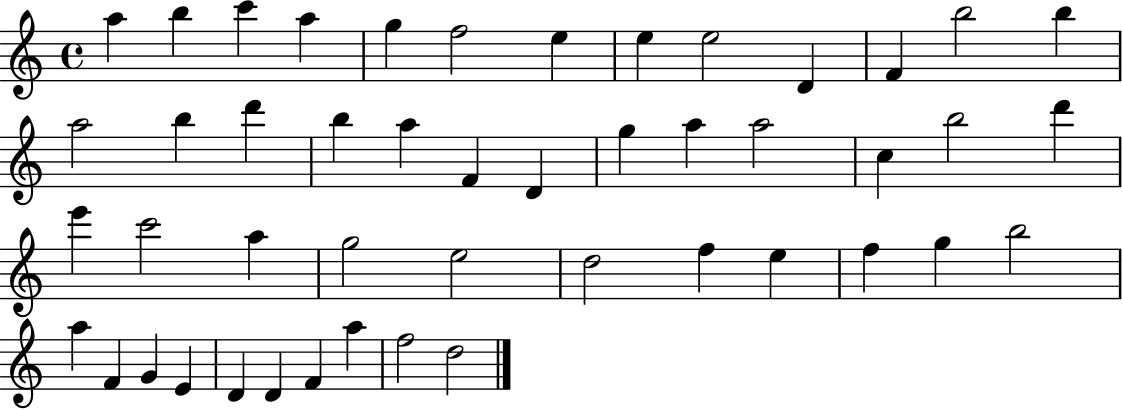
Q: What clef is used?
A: treble